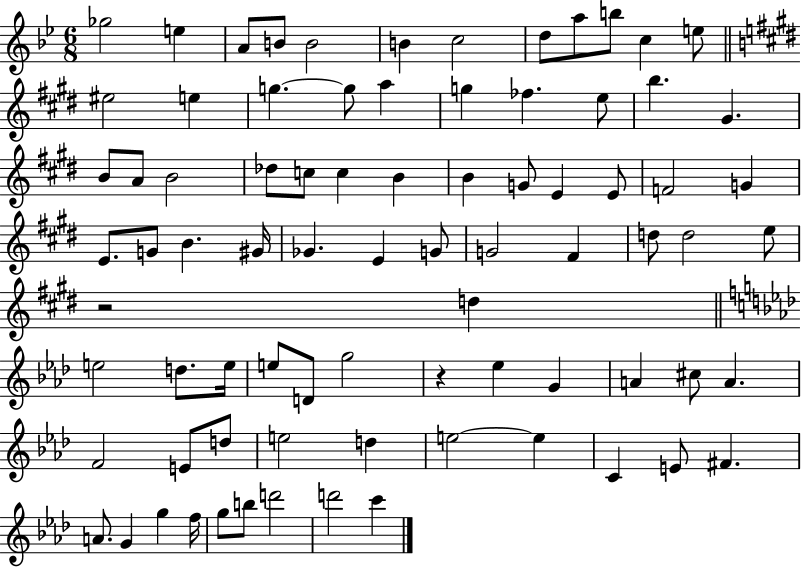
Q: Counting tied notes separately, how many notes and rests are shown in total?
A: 80